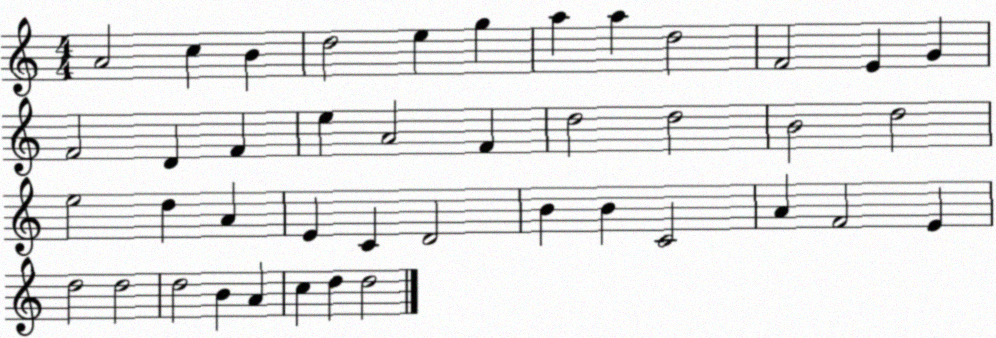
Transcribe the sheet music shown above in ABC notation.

X:1
T:
M:4/4
L:1/8
K:C
A4 c2 B2 | d4 e2 g2 | a2 a2 d4 | F4 E2 G2 |
F4 D2 F2 | e2 A4 F2 | d4 d4 | B4 d4 |
e4 d2 A2 | E2 C2 D4 | B2 B2 C4 | A2 F4 E2 |
d4 d4 | d4 B2 A2 | c2 d2 d4 |]